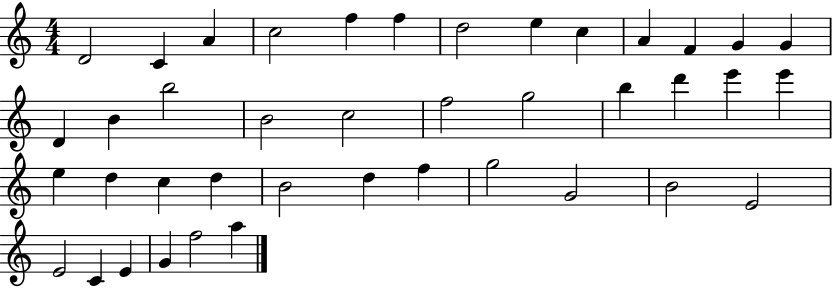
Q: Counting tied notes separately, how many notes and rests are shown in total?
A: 41